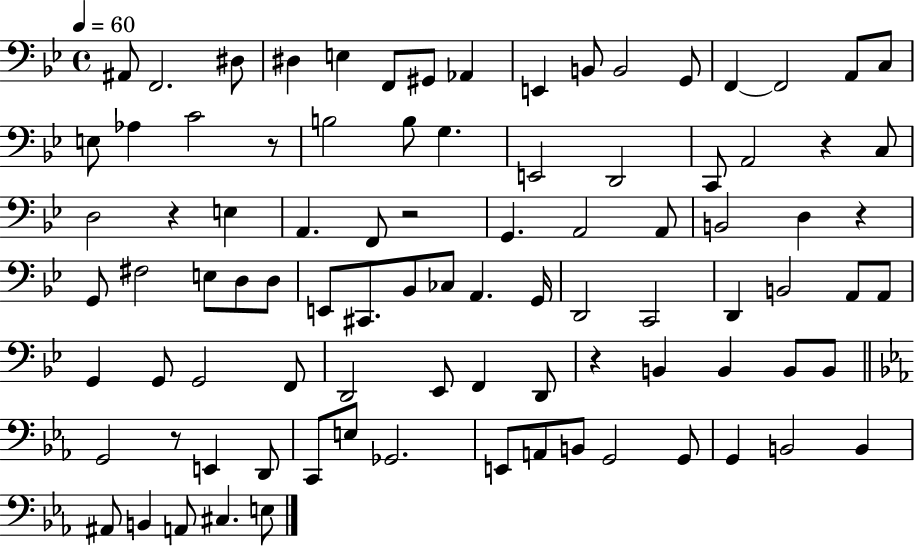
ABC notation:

X:1
T:
M:C
L:1/8
Q:1/4=60
K:Bb clef=bass
^A,, F,,6 ^D, | ^D,2 =E,2 F,, ^G,, _A,,2 | =E,,2 =B,, =B,,4 G,, | F,,2- F,,4 A,, C, |
=E, _A,2 C4 z | =B,4 =B, G,3 | =E,,4 D,,4 | C,, A,,4 z2 C, |
D,4 z2 =E,2 | A,,3 F,, z4 | G,,3 A,,4 A,, | =B,,4 D,2 z2 |
G,, ^F,4 =E, D, D, | =E,, ^C,,3/2 B,, _C, A,,3 G,,/2 | D,,4 C,,4 | D,,2 =B,,4 A,, A,, |
G,,2 G,, G,,4 F,, | D,,4 E,, F,,2 D,, | z2 =B,,2 =B,,2 =B,, =B,, ||
K:Eb clef=bass
G,,4 z =E,,2 D,, | C,, =E, _G,,6 | =E,, =A,, =B,, G,,4 G,, | G,,2 =B,,4 =B,,2 |
^A,, =B,,2 =A,, ^C,3 =E, |]